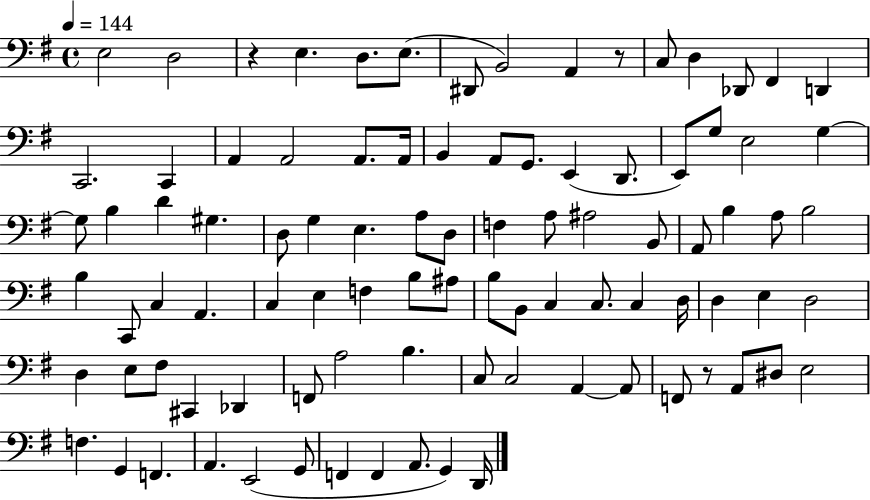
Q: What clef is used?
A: bass